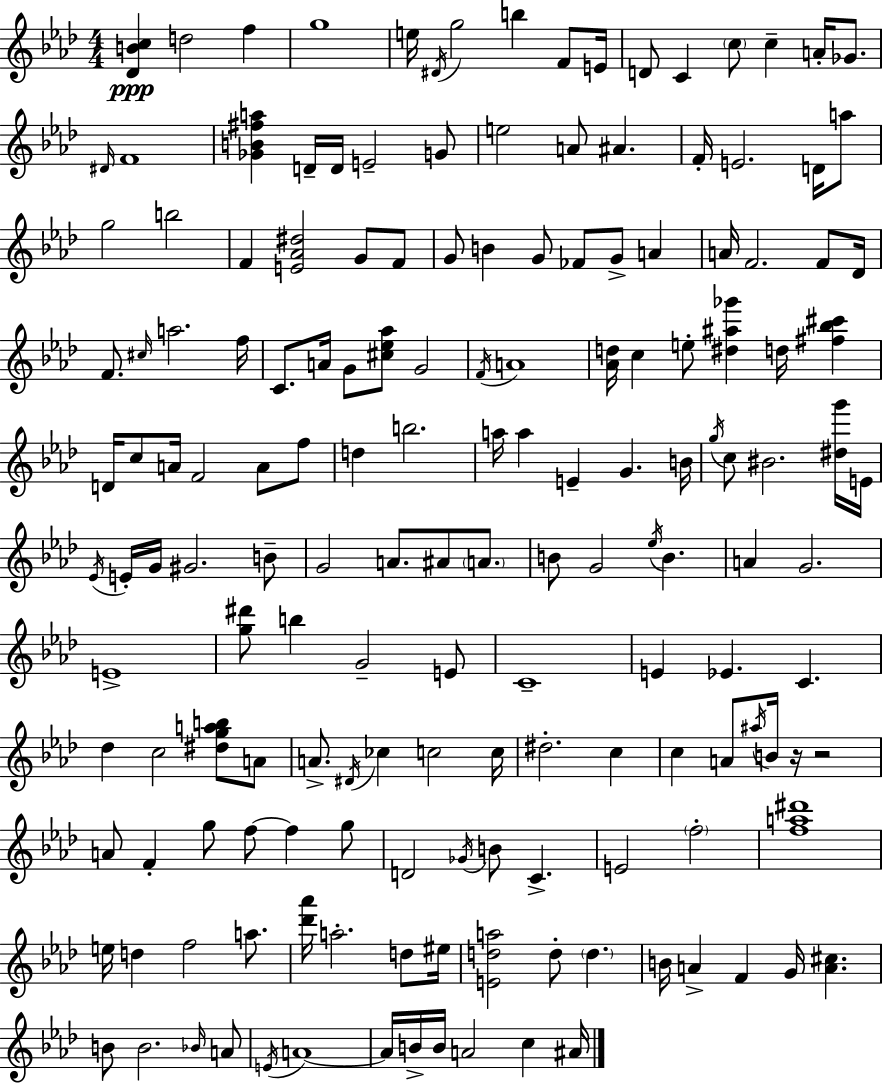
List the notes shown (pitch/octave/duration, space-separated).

[Db4,B4,C5]/q D5/h F5/q G5/w E5/s {D#4/s} G5/h B5/q F4/e E4/s D4/e C4/q C5/e C5/q A4/s Gb4/e. {D#4/s} F4/w [Gb4,B4,F#5,A5]/q D4/s D4/s E4/h G4/e E5/h A4/e A#4/q. F4/s E4/h. D4/s A5/e G5/h B5/h F4/q [E4,Ab4,D#5]/h G4/e F4/e G4/e B4/q G4/e Fb4/e G4/e A4/q A4/s F4/h. F4/e Db4/s F4/e. {C#5/s} A5/h. F5/s C4/e. A4/s G4/e [C#5,Eb5,Ab5]/e G4/h {F4/s} A4/w [Ab4,D5]/s C5/q E5/e [D#5,A#5,Gb6]/q D5/s [F#5,Bb5,C#6]/q D4/s C5/e A4/s F4/h A4/e F5/e D5/q B5/h. A5/s A5/q E4/q G4/q. B4/s {G5/s} C5/e B#4/h. [D#5,G6]/s E4/s {Eb4/s} E4/s G4/s G#4/h. B4/e G4/h A4/e. A#4/e A4/e. B4/e G4/h {Eb5/s} B4/q. A4/q G4/h. E4/w [G5,D#6]/e B5/q G4/h E4/e C4/w E4/q Eb4/q. C4/q. Db5/q C5/h [D#5,G5,A5,B5]/e A4/e A4/e. {D#4/s} Cb5/q C5/h C5/s D#5/h. C5/q C5/q A4/e {A#5/s} B4/s R/s R/h A4/e F4/q G5/e F5/e F5/q G5/e D4/h {Gb4/s} B4/e C4/q. E4/h F5/h [F5,A5,D#6]/w E5/s D5/q F5/h A5/e. [Db6,Ab6]/s A5/h. D5/e E#5/s [E4,D5,A5]/h D5/e D5/q. B4/s A4/q F4/q G4/s [A4,C#5]/q. B4/e B4/h. {Bb4/s} A4/e {E4/s} A4/w A4/s B4/s B4/s A4/h C5/q A#4/s